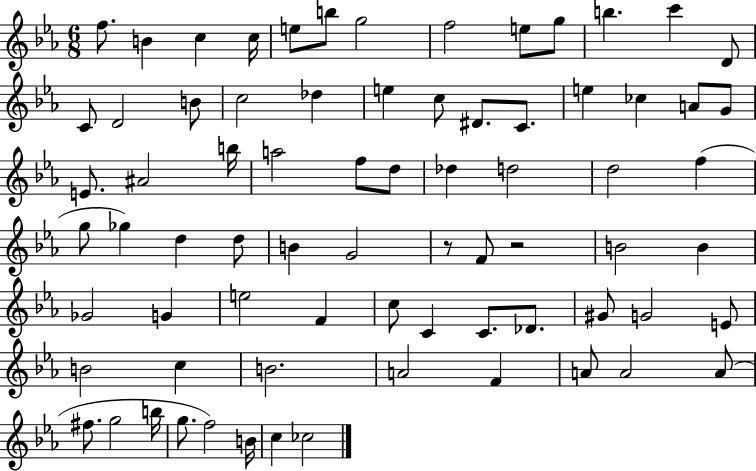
X:1
T:
M:6/8
L:1/8
K:Eb
f3/2 =B2 c2 c/2 | =e =b g4 | f4 =e g | =b3 c'2 D |
C D4 =B | c4 _d2 | =e2 c ^D3/2 C3/2 | =e2 _c2 =A G |
=E3/2 ^A4 =b/2 | =a4 f d | _d2 =d4 | d4 (f2 |
g _g2) d2 d | =B2 G4 | z F z4 | =B4 =B2 |
_G4 =G2 | =e4 F2 | c C2 C3/2 _D3/2 | ^G =G4 =E |
=B4 c2 | =B6 | =A4 F2 | =A =A4 (=A |
^f3/2 g4 =b/2 | g3/2 f4) =B/2 | c2 _c4 |]